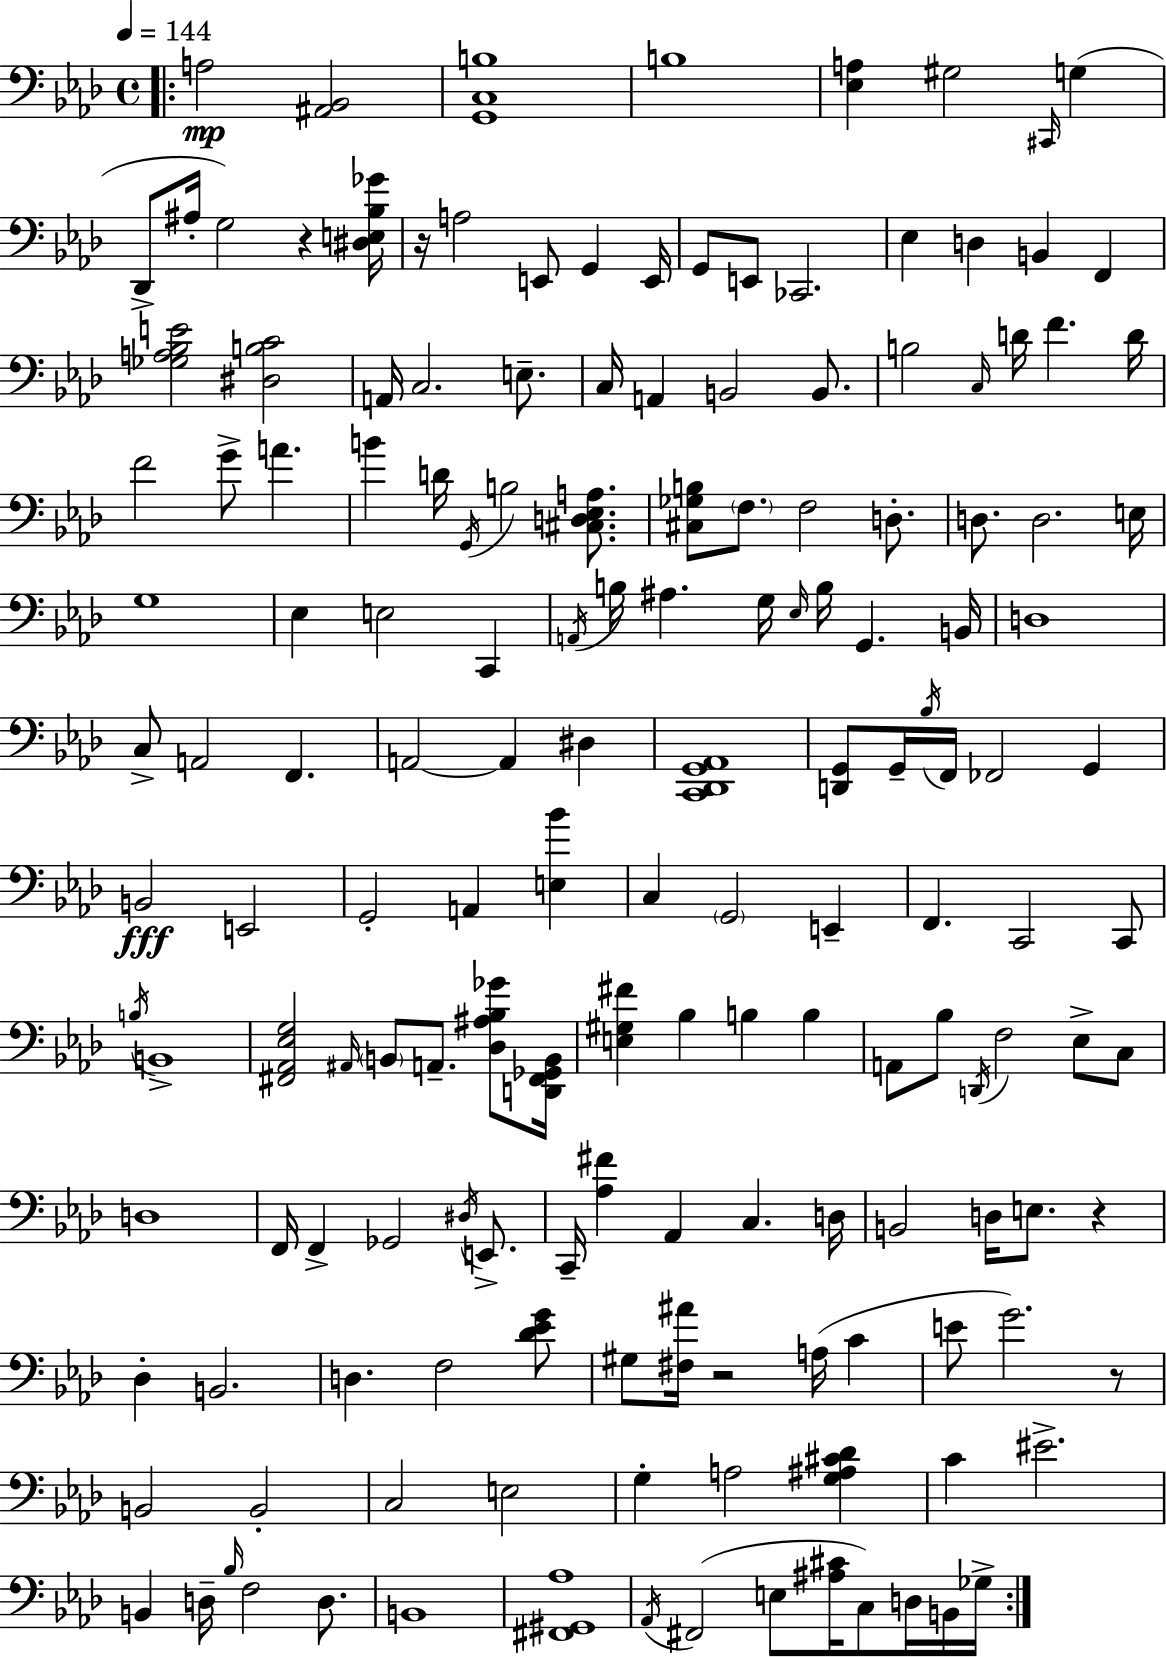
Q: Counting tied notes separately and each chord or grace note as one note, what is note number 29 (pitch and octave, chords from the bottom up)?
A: C3